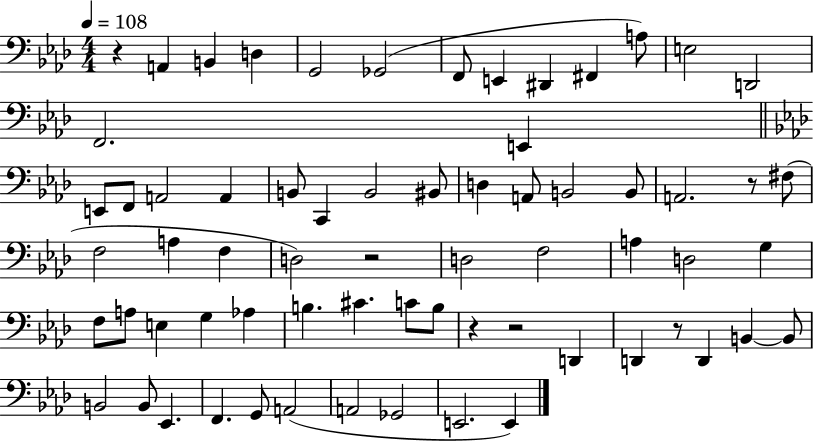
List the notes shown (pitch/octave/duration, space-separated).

R/q A2/q B2/q D3/q G2/h Gb2/h F2/e E2/q D#2/q F#2/q A3/e E3/h D2/h F2/h. E2/q E2/e F2/e A2/h A2/q B2/e C2/q B2/h B#2/e D3/q A2/e B2/h B2/e A2/h. R/e F#3/e F3/h A3/q F3/q D3/h R/h D3/h F3/h A3/q D3/h G3/q F3/e A3/e E3/q G3/q Ab3/q B3/q. C#4/q. C4/e B3/e R/q R/h D2/q D2/q R/e D2/q B2/q B2/e B2/h B2/e Eb2/q. F2/q. G2/e A2/h A2/h Gb2/h E2/h. E2/q